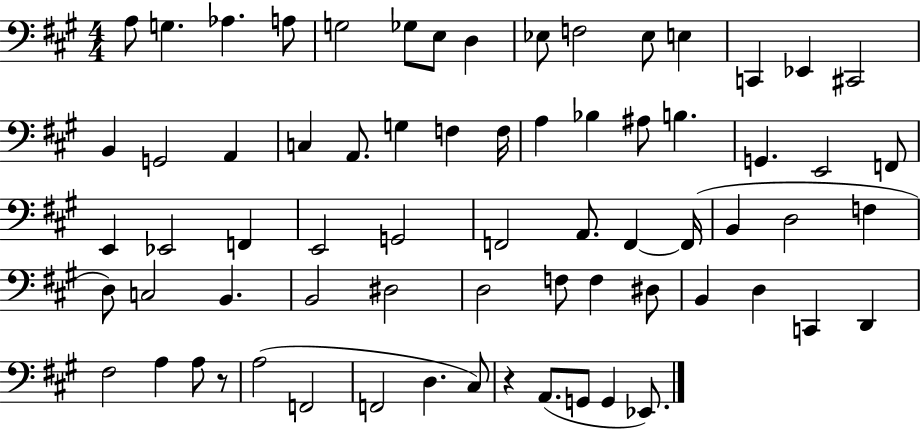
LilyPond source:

{
  \clef bass
  \numericTimeSignature
  \time 4/4
  \key a \major
  a8 g4. aes4. a8 | g2 ges8 e8 d4 | ees8 f2 ees8 e4 | c,4 ees,4 cis,2 | \break b,4 g,2 a,4 | c4 a,8. g4 f4 f16 | a4 bes4 ais8 b4. | g,4. e,2 f,8 | \break e,4 ees,2 f,4 | e,2 g,2 | f,2 a,8. f,4~ f,16( | b,4 d2 f4 | \break d8) c2 b,4. | b,2 dis2 | d2 f8 f4 dis8 | b,4 d4 c,4 d,4 | \break fis2 a4 a8 r8 | a2( f,2 | f,2 d4. cis8) | r4 a,8.( g,8 g,4 ees,8.) | \break \bar "|."
}